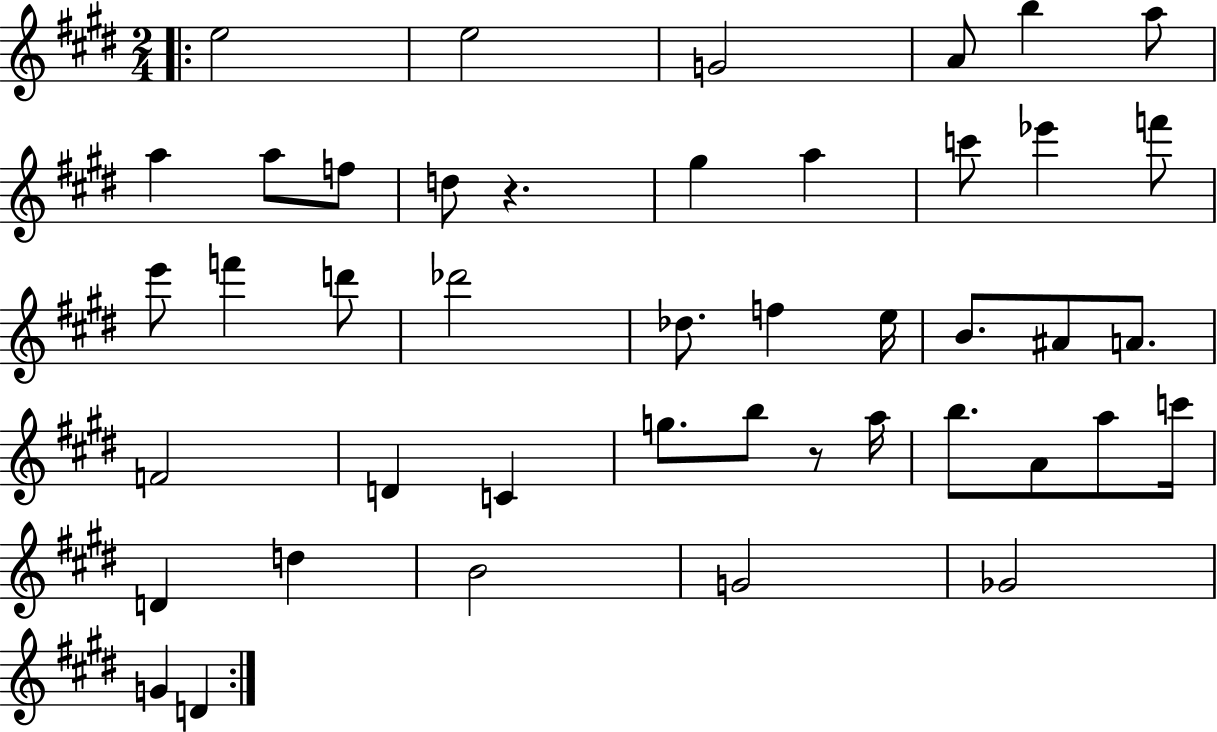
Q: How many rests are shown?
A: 2